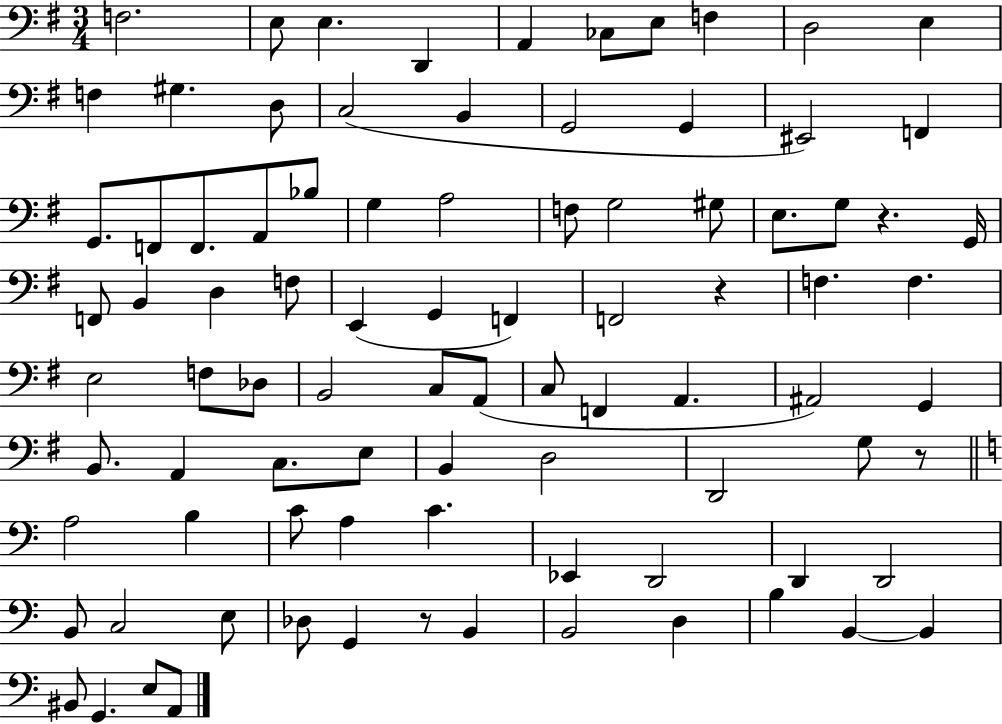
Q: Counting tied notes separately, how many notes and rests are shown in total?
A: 89